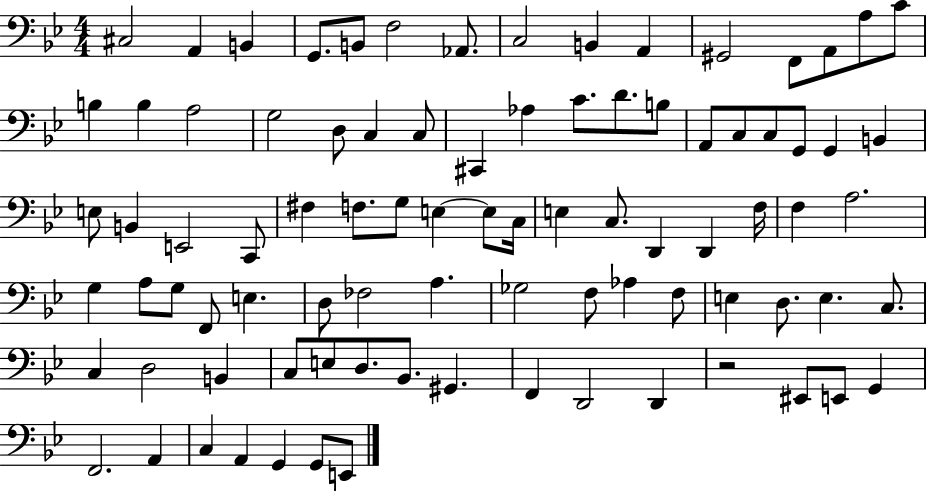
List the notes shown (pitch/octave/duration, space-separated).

C#3/h A2/q B2/q G2/e. B2/e F3/h Ab2/e. C3/h B2/q A2/q G#2/h F2/e A2/e A3/e C4/e B3/q B3/q A3/h G3/h D3/e C3/q C3/e C#2/q Ab3/q C4/e. D4/e. B3/e A2/e C3/e C3/e G2/e G2/q B2/q E3/e B2/q E2/h C2/e F#3/q F3/e. G3/e E3/q E3/e C3/s E3/q C3/e. D2/q D2/q F3/s F3/q A3/h. G3/q A3/e G3/e F2/e E3/q. D3/e Fb3/h A3/q. Gb3/h F3/e Ab3/q F3/e E3/q D3/e. E3/q. C3/e. C3/q D3/h B2/q C3/e E3/e D3/e. Bb2/e. G#2/q. F2/q D2/h D2/q R/h E#2/e E2/e G2/q F2/h. A2/q C3/q A2/q G2/q G2/e E2/e